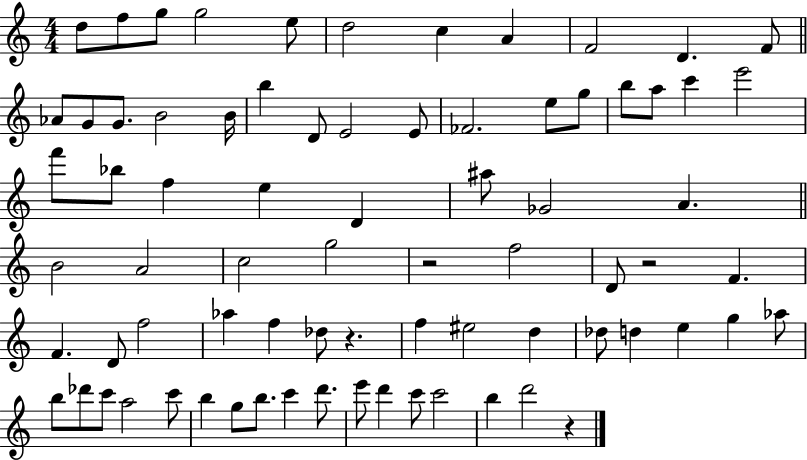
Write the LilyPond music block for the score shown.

{
  \clef treble
  \numericTimeSignature
  \time 4/4
  \key c \major
  d''8 f''8 g''8 g''2 e''8 | d''2 c''4 a'4 | f'2 d'4. f'8 | \bar "||" \break \key c \major aes'8 g'8 g'8. b'2 b'16 | b''4 d'8 e'2 e'8 | fes'2. e''8 g''8 | b''8 a''8 c'''4 e'''2 | \break f'''8 bes''8 f''4 e''4 d'4 | ais''8 ges'2 a'4. | \bar "||" \break \key c \major b'2 a'2 | c''2 g''2 | r2 f''2 | d'8 r2 f'4. | \break f'4. d'8 f''2 | aes''4 f''4 des''8 r4. | f''4 eis''2 d''4 | des''8 d''4 e''4 g''4 aes''8 | \break b''8 des'''8 c'''8 a''2 c'''8 | b''4 g''8 b''8. c'''4 d'''8. | e'''8 d'''4 c'''8 c'''2 | b''4 d'''2 r4 | \break \bar "|."
}